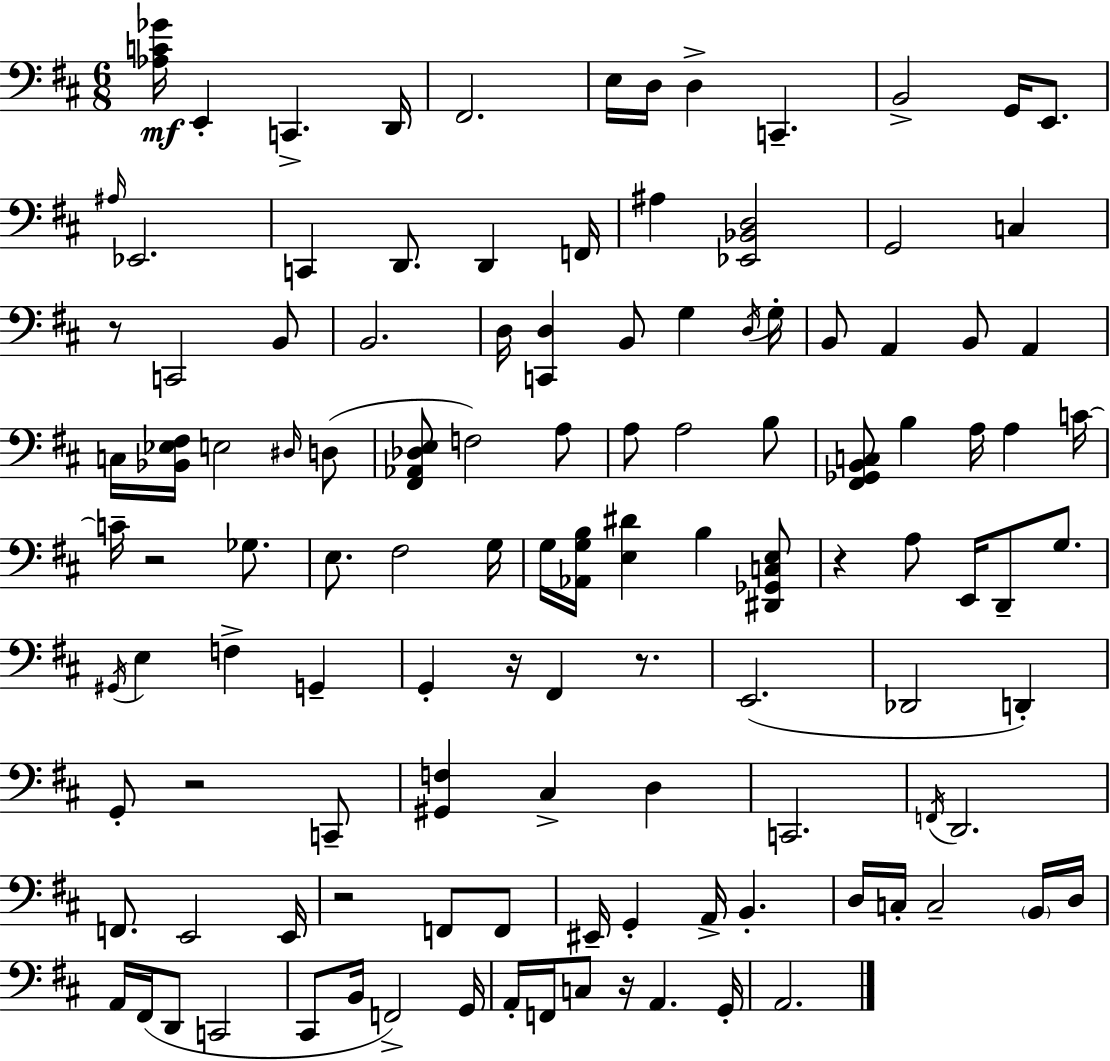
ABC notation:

X:1
T:
M:6/8
L:1/8
K:D clef=bass
!mf![_A,=C_G]/2 .E,,2 !accent!=C,,3 D,,/2 | F,,6 | E,/2 D,/2 !accent!D,2 !tenuto!=C,,3 | !accent!B,,4 G,,/2 E,,3/2 |
{^A,/2} _E,,6 | =C,,2 D,,3/2 D,,2 =F,,/2 | ^A,2 [_E,,_B,,D,]4 | G,,4 =C,2 |
z =C,,4 B,, | B,,6 | D,/2 [=C,,D,]2 B,, G,2 {/D,/2} .G,/2 | B,, A,,2 B,, A,,2 |
=C,/2 [_B,,_E,F,]/2 =E,4 {^D,/2} (=D, | [F,,_A,,_D,E,] =F,4) =A, | A, A,4 B, | [F,,_G,,B,,=C,] B,2 A,/2 A,2 =C/2- |
!tenuto!=C/2 z4 _G,3/2 | E,3/2 F,4 G,/2 | G,/2 [_A,,G,B,]/2 [E,^D]2 B,2 [^D,,_G,,=C,E,] | z2 A, E,,/2 !tenuto!D,, G,3/2 |
{/^G,,/2} E,2 !accent!=F,2 !tenuto!=G,,2 | .G,,2 z/2 F,,2 z3/2 | (E,,6 | _D,,4 .=D,,2) |
.G,, z4 !tenuto!=C,, | [^G,,=F,]2 !accent!C,2 D,2 | =C,,6 | {/=F,,/2} D,,6 |
=F,,3/2 E,,4 E,,/2 | z4 =F,, =F,, | !tenuto!^E,,/2 .G,,2 !accent!A,,/2 .B,,3 | D,/2 .=C,/2 !tenuto!=C,4 B,,/2 D,/2 |
A,,/2 (F,,/2 D,, =C,,4 | C,, B,,/2 !accent!=F,,4) G,,/2 | .A,,/2 =F,,/2 =C, z/2 A,,3 .G,,/2 | A,,6 |]